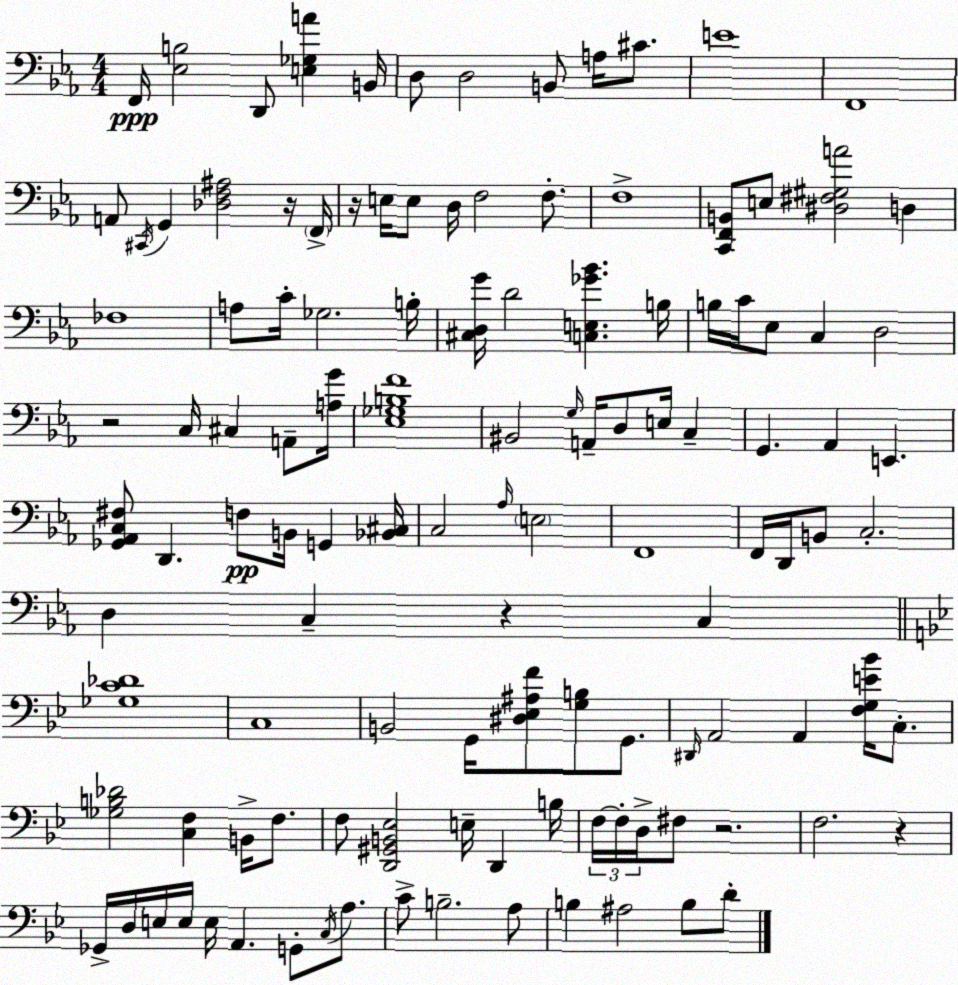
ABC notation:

X:1
T:
M:4/4
L:1/8
K:Cm clef=bass
!ppp!F,,/2 [E,=B,]4 D,, [=E,_G,=A]2 =B,,/2 | D, D,4 =B,, =A,/2 ^C3/2 | =E8 | F,,8 |
=A,, {/^C,,/2} G,,2 [_D,F,^A,]4 z/2 !accent!F,,/2 | z/2 =E,/2 =E, D,/2 F,4 .F,3/2 | !accent!F,8 | [C,,F,,=B,,] =E, [^D,^F,^G,=A]4 =D,2 |
_F,8 | =A, .C/2 _G,6 .=B,/2 | [^C,D,G]/2 D4 [=C,=E,_GB]3 =B,/2 | =B,/2 C/2 E, C,2 D,4 |
z4 C,/2 ^C,2 !tenuto!=A,, [=A,G]/2 | [E,_G,=B,F]8 | ^B,,4 {G,/2} !tenuto!=A,,/2 D, =E,/2 !tenuto!C,2 | G,,3 A,,2 =E,,3 |
[_G,,A,,C,^F,] D,,3 !pp!=F, =B,,/2 =G,,2 [_B,,^C,]/2 | C,4 {A,/2} =E,4 | F,,8 | F,,/2 D,,/2 =B,, .C,6 |
D,2 !tenuto!C,2 z2 C,2 ||
K:Bb clef=bass
[_G,C_D]8 | C,8 | =B,,4 G,,/2 [^D,E,^A,F] [G,=B,] G,,3/2 | {^D,,/2} A,,4 A,,2 [F,G,=EB]/2 .C,3/2 |
[_G,=B,_D]4 [C,F,]2 !accent!=B,,/2 F,3/2 | F, [D,,^G,,=B,,E,]4 !tenuto!=E,/2 D,,2 =B,/2 | (3F,/2- .F,/2 !accent!D,/2 ^F, z6 | F,6 z2 |
!accent!_G,,/2 D,/2 =E,/2 =E,/2 =E,/2 A,,3 .=G,, {/C,/2} A,3/2 | !accent!C !tenuto!=B,6 A, | =B,2 ^A,4 =B, .D |]